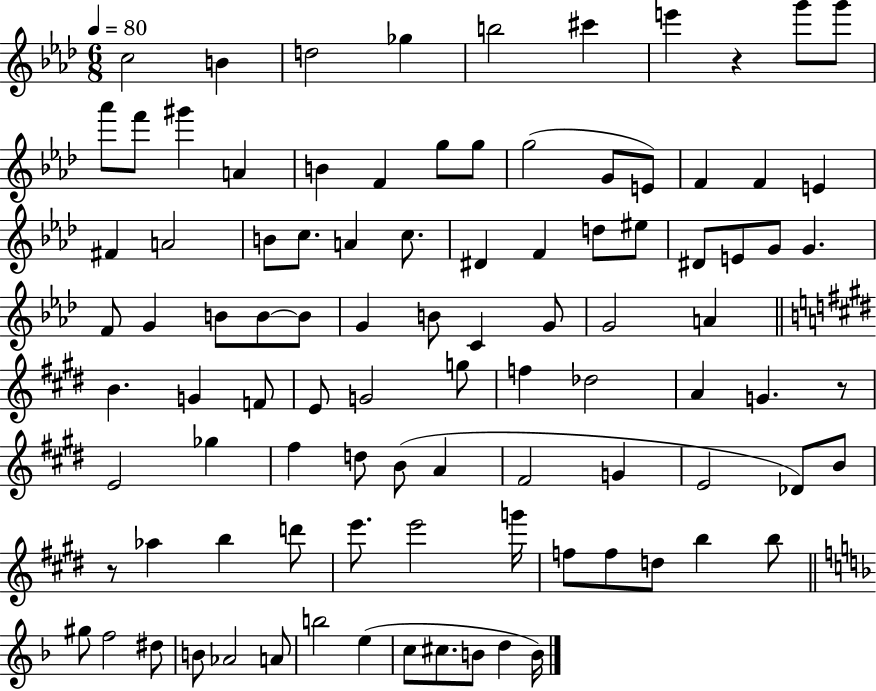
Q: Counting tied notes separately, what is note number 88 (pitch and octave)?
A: E5